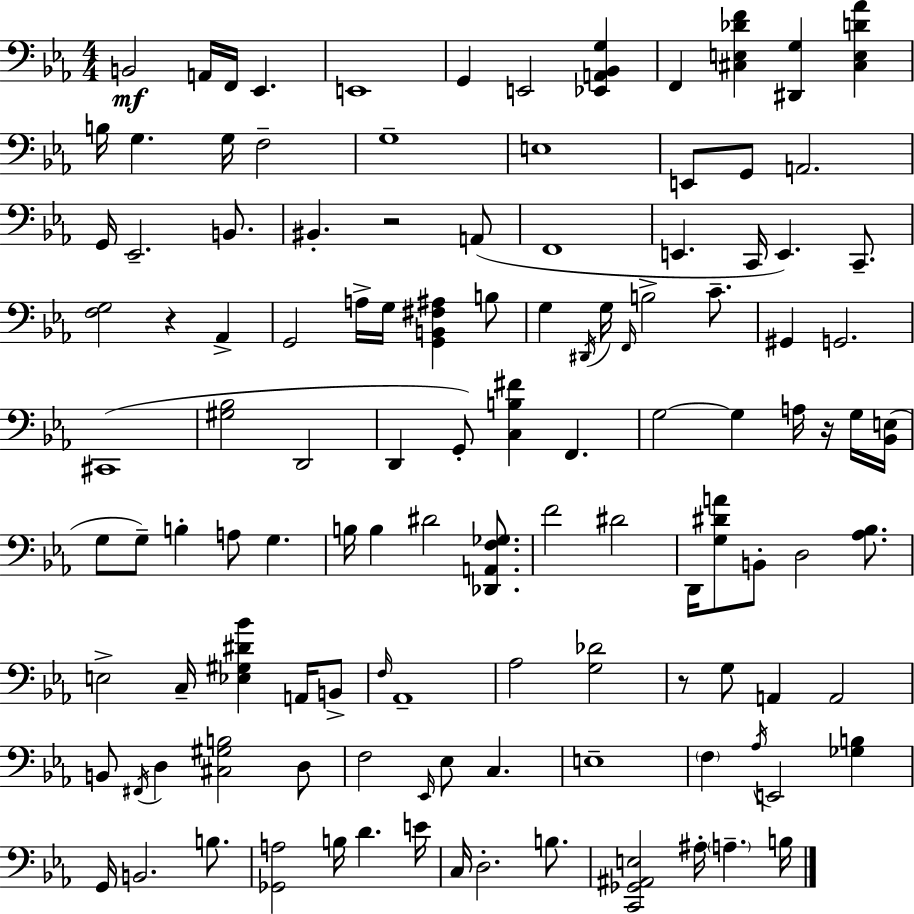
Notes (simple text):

B2/h A2/s F2/s Eb2/q. E2/w G2/q E2/h [Eb2,A2,Bb2,G3]/q F2/q [C#3,E3,Db4,F4]/q [D#2,G3]/q [C#3,E3,D4,Ab4]/q B3/s G3/q. G3/s F3/h G3/w E3/w E2/e G2/e A2/h. G2/s Eb2/h. B2/e. B#2/q. R/h A2/e F2/w E2/q. C2/s E2/q. C2/e. [F3,G3]/h R/q Ab2/q G2/h A3/s G3/s [G2,B2,F#3,A#3]/q B3/e G3/q {D#2/s} G3/s {F2/s} B3/h C4/e. G#2/q G2/h. C#2/w [G#3,Bb3]/h D2/h D2/q G2/e [C3,B3,F#4]/q F2/q. G3/h G3/q A3/s R/s G3/s [Bb2,E3]/s G3/e G3/e B3/q A3/e G3/q. B3/s B3/q D#4/h [Db2,A2,F3,Gb3]/e. F4/h D#4/h D2/s [G3,D#4,A4]/e B2/e D3/h [Ab3,Bb3]/e. E3/h C3/s [Eb3,G#3,D#4,Bb4]/q A2/s B2/e {F3/s} Ab2/w Ab3/h [G3,Db4]/h R/e G3/e A2/q A2/h B2/e {F#2/s} D3/q [C#3,G#3,B3]/h D3/e F3/h {Eb2/s} Eb3/e C3/q. E3/w F3/q {Ab3/s} E2/h [Gb3,B3]/q G2/s B2/h. B3/e. [Gb2,A3]/h B3/s D4/q. E4/s C3/s D3/h. B3/e. [C2,Gb2,A#2,E3]/h A#3/s A3/q. B3/s